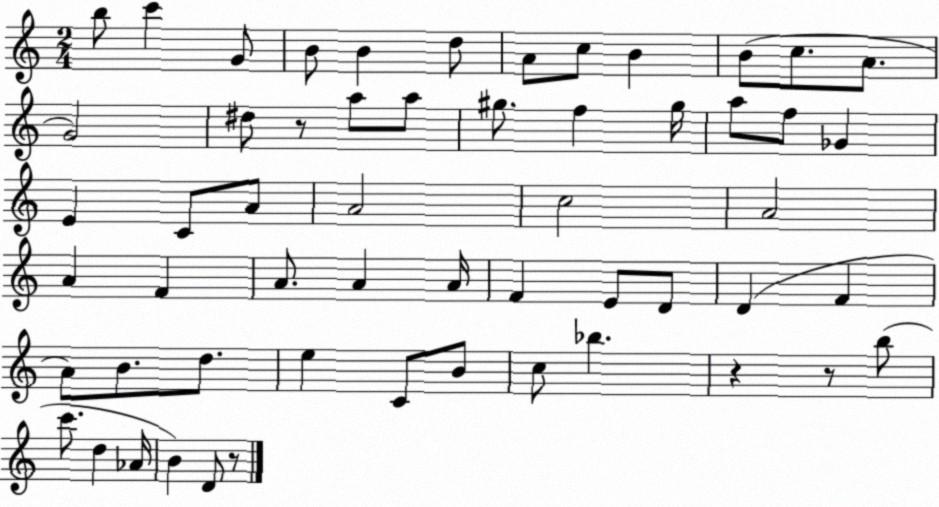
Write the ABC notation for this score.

X:1
T:
M:2/4
L:1/8
K:C
b c'2 G | B B2 d | A c B2 | (B c3/2 A3/2 |
G4) | ^d z a a | ^g3/2 f2 ^g/2 | a f _G2 |
E2 C A | A4 | c4 | A4 |
A2 F2 | A3/2 A2 A/2 | F2 E D | (D2 F2 |
A) B3/2 d3/2 | e2 C B | c _b3 | z2 z (b |
c'3/2 d2 _A/2 | B2) D z |]